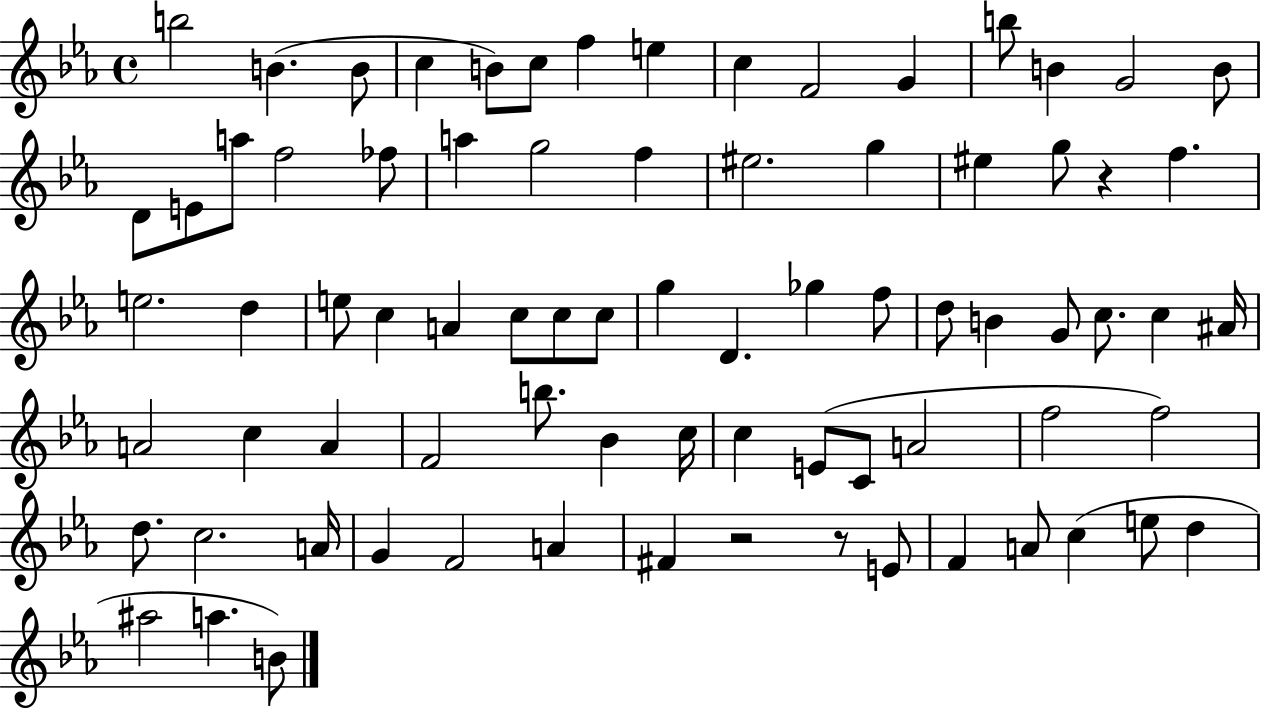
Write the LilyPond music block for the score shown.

{
  \clef treble
  \time 4/4
  \defaultTimeSignature
  \key ees \major
  b''2 b'4.( b'8 | c''4 b'8) c''8 f''4 e''4 | c''4 f'2 g'4 | b''8 b'4 g'2 b'8 | \break d'8 e'8 a''8 f''2 fes''8 | a''4 g''2 f''4 | eis''2. g''4 | eis''4 g''8 r4 f''4. | \break e''2. d''4 | e''8 c''4 a'4 c''8 c''8 c''8 | g''4 d'4. ges''4 f''8 | d''8 b'4 g'8 c''8. c''4 ais'16 | \break a'2 c''4 a'4 | f'2 b''8. bes'4 c''16 | c''4 e'8( c'8 a'2 | f''2 f''2) | \break d''8. c''2. a'16 | g'4 f'2 a'4 | fis'4 r2 r8 e'8 | f'4 a'8 c''4( e''8 d''4 | \break ais''2 a''4. b'8) | \bar "|."
}